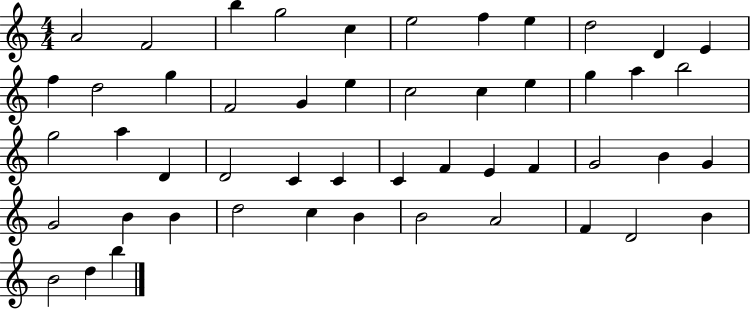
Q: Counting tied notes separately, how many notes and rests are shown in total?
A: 50